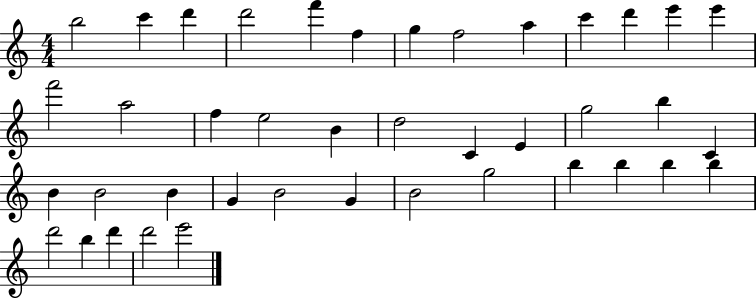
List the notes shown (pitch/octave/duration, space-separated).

B5/h C6/q D6/q D6/h F6/q F5/q G5/q F5/h A5/q C6/q D6/q E6/q E6/q F6/h A5/h F5/q E5/h B4/q D5/h C4/q E4/q G5/h B5/q C4/q B4/q B4/h B4/q G4/q B4/h G4/q B4/h G5/h B5/q B5/q B5/q B5/q D6/h B5/q D6/q D6/h E6/h